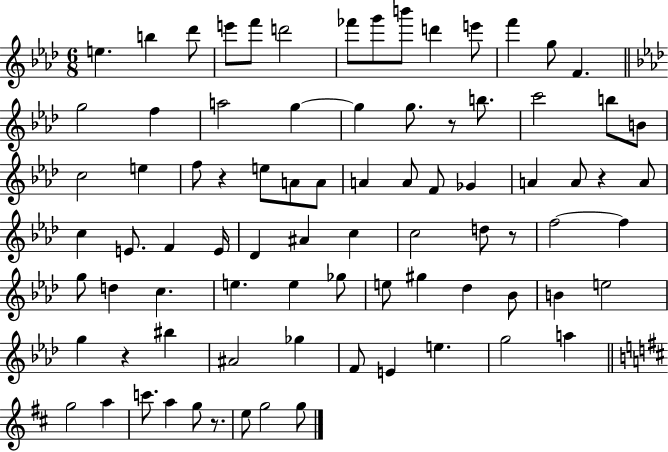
{
  \clef treble
  \numericTimeSignature
  \time 6/8
  \key aes \major
  e''4. b''4 des'''8 | e'''8 f'''8 d'''2 | fes'''8 g'''8 b'''8 d'''4 e'''8 | f'''4 g''8 f'4. | \break \bar "||" \break \key aes \major g''2 f''4 | a''2 g''4~ | g''4 g''8. r8 b''8. | c'''2 b''8 b'8 | \break c''2 e''4 | f''8 r4 e''8 a'8 a'8 | a'4 a'8 f'8 ges'4 | a'4 a'8 r4 a'8 | \break c''4 e'8. f'4 e'16 | des'4 ais'4 c''4 | c''2 d''8 r8 | f''2~ f''4 | \break g''8 d''4 c''4. | e''4. e''4 ges''8 | e''8 gis''4 des''4 bes'8 | b'4 e''2 | \break g''4 r4 bis''4 | ais'2 ges''4 | f'8 e'4 e''4. | g''2 a''4 | \break \bar "||" \break \key d \major g''2 a''4 | c'''8. a''4 g''8 r8. | e''8 g''2 g''8 | \bar "|."
}